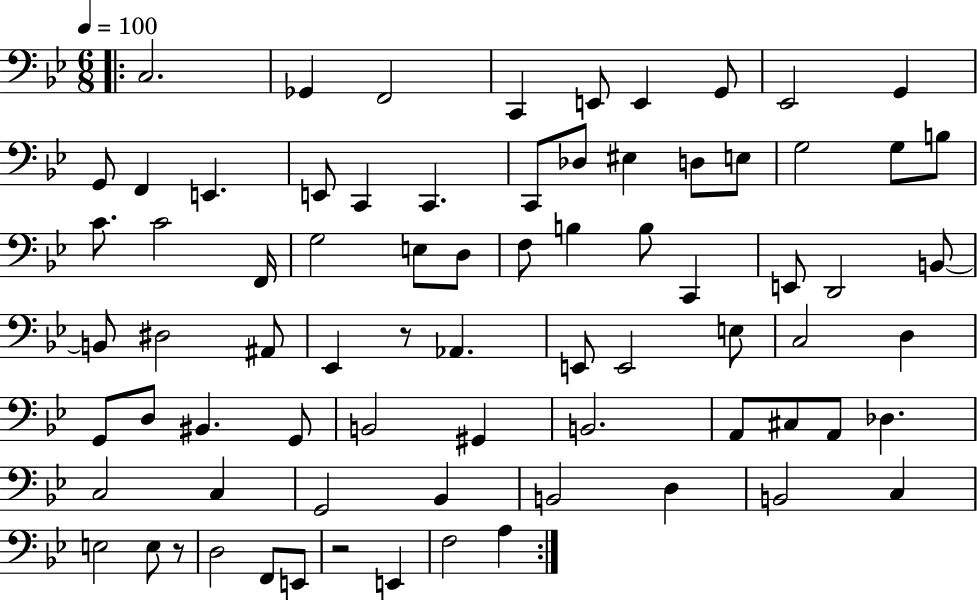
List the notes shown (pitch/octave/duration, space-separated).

C3/h. Gb2/q F2/h C2/q E2/e E2/q G2/e Eb2/h G2/q G2/e F2/q E2/q. E2/e C2/q C2/q. C2/e Db3/e E#3/q D3/e E3/e G3/h G3/e B3/e C4/e. C4/h F2/s G3/h E3/e D3/e F3/e B3/q B3/e C2/q E2/e D2/h B2/e B2/e D#3/h A#2/e Eb2/q R/e Ab2/q. E2/e E2/h E3/e C3/h D3/q G2/e D3/e B#2/q. G2/e B2/h G#2/q B2/h. A2/e C#3/e A2/e Db3/q. C3/h C3/q G2/h Bb2/q B2/h D3/q B2/h C3/q E3/h E3/e R/e D3/h F2/e E2/e R/h E2/q F3/h A3/q